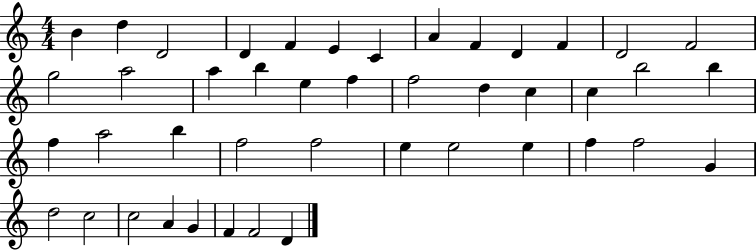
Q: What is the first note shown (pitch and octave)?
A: B4